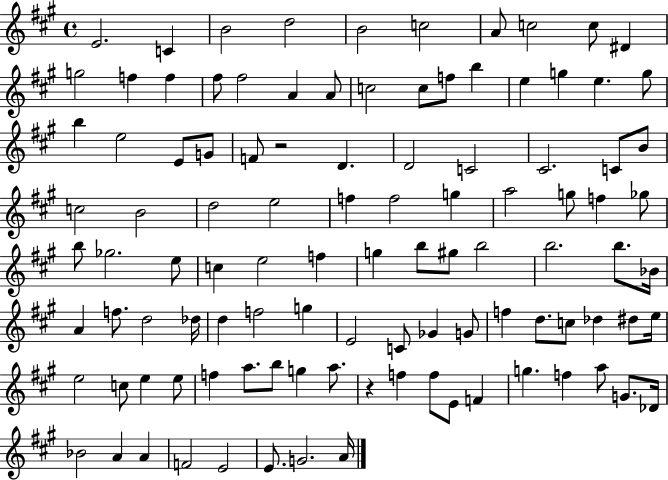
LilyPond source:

{
  \clef treble
  \time 4/4
  \defaultTimeSignature
  \key a \major
  e'2. c'4 | b'2 d''2 | b'2 c''2 | a'8 c''2 c''8 dis'4 | \break g''2 f''4 f''4 | fis''8 fis''2 a'4 a'8 | c''2 c''8 f''8 b''4 | e''4 g''4 e''4. g''8 | \break b''4 e''2 e'8 g'8 | f'8 r2 d'4. | d'2 c'2 | cis'2. c'8 b'8 | \break c''2 b'2 | d''2 e''2 | f''4 f''2 g''4 | a''2 g''8 f''4 ges''8 | \break b''8 ges''2. e''8 | c''4 e''2 f''4 | g''4 b''8 gis''8 b''2 | b''2. b''8. bes'16 | \break a'4 f''8. d''2 des''16 | d''4 f''2 g''4 | e'2 c'8 ges'4 g'8 | f''4 d''8. c''8 des''4 dis''8 e''16 | \break e''2 c''8 e''4 e''8 | f''4 a''8. b''8 g''4 a''8. | r4 f''4 f''8 e'8 f'4 | g''4. f''4 a''8 g'8. des'16 | \break bes'2 a'4 a'4 | f'2 e'2 | e'8. g'2. a'16 | \bar "|."
}